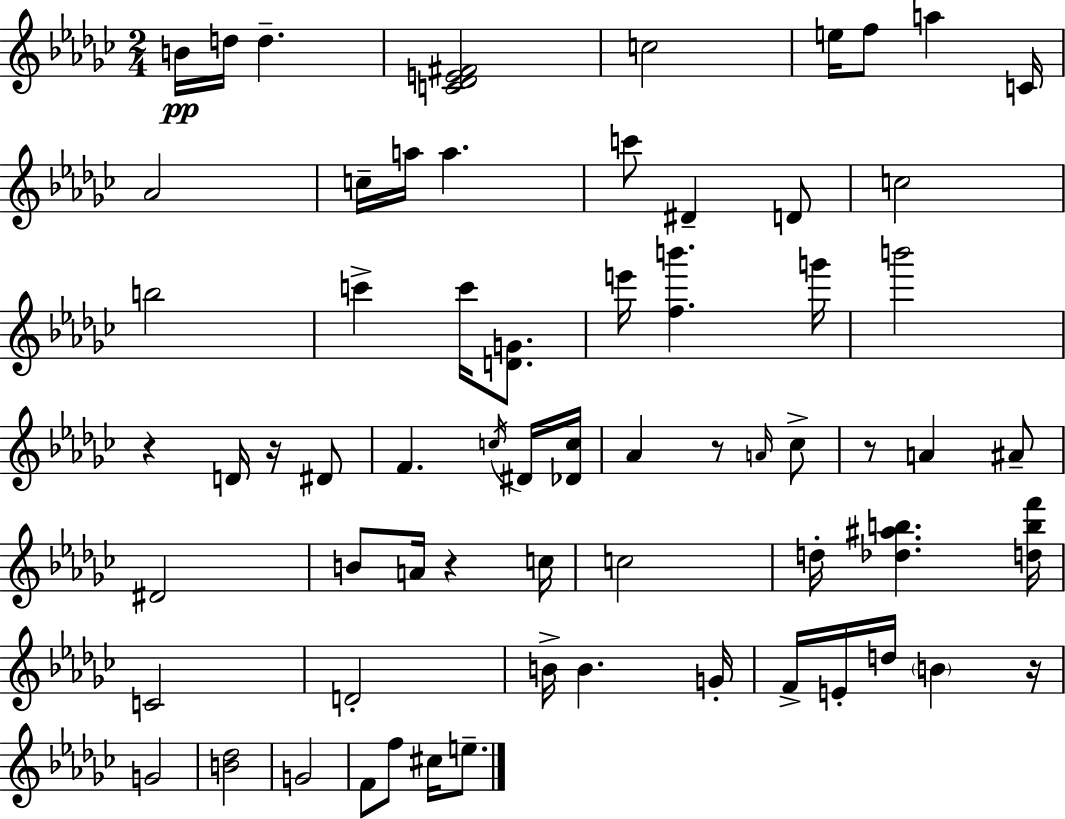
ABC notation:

X:1
T:
M:2/4
L:1/8
K:Ebm
!pp!=B/2 =d/2 !tenuto!=d3 | [=CD=E^F]4 | =c4 | =e/2 f =a2 =C/2 |
A4 | !tenuto!=c/2 =a/2 =a3 | =c' !tenuto!^D2 =D | =c4 |
=b4 | !accent!=c'2 =c'/2 [=D=G]3/2 | =e'/2 [f=b']3 =g'/2 | =b'4 |
z2 =D/2 z/2 ^D | F3 {/=c/2} ^D/2 [_D=c]/2 | A2 z {=A/2} !accent!c | z =A2 !tenuto!^A |
^D4 | =B =A/2 z2 =c/2 | =c4 | .=d/2 [_d^a=b]3 [=d=bf']/2 |
=C4 | .=D4 | !accent!=B/2 =B3 .=G/2 | !accent!F/2 .=E/2 =d/2 =B2 z/2 |
=G4 | [=Bd]4 | =G4 | F f ^c/2 !tenuto!=e3/2 |]